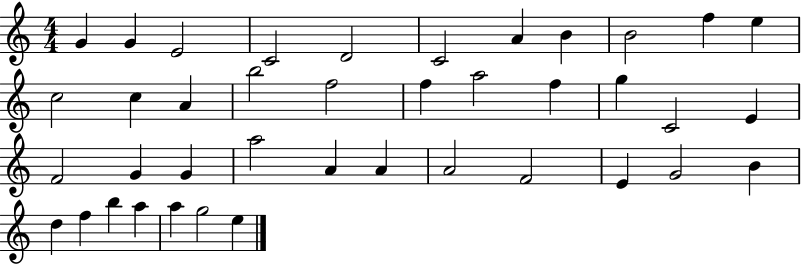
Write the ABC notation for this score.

X:1
T:
M:4/4
L:1/8
K:C
G2 G2 E4 | C4 D4 | C4 A2 B2 | B4 f2 e2 |
c4 c2 A2 | b4 f4 | f2 a4 f2 | g2 C4 E2 |
F4 G2 G2 | a4 A2 A2 | A4 F4 | E2 G4 B2 |
d2 f2 b2 a2 | a2 g4 e2 |]